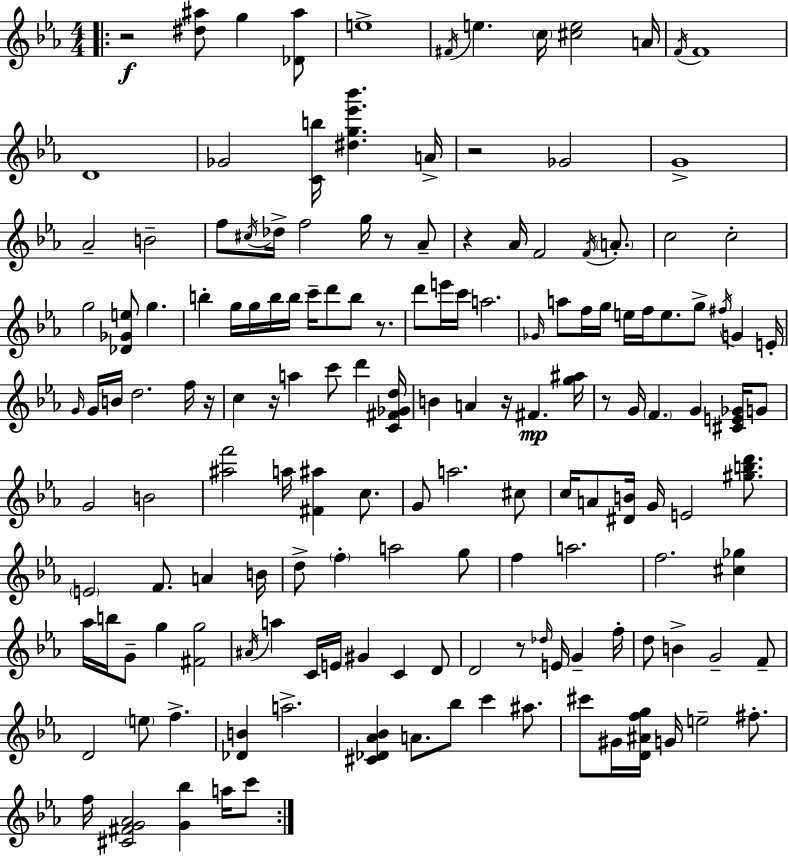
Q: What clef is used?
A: treble